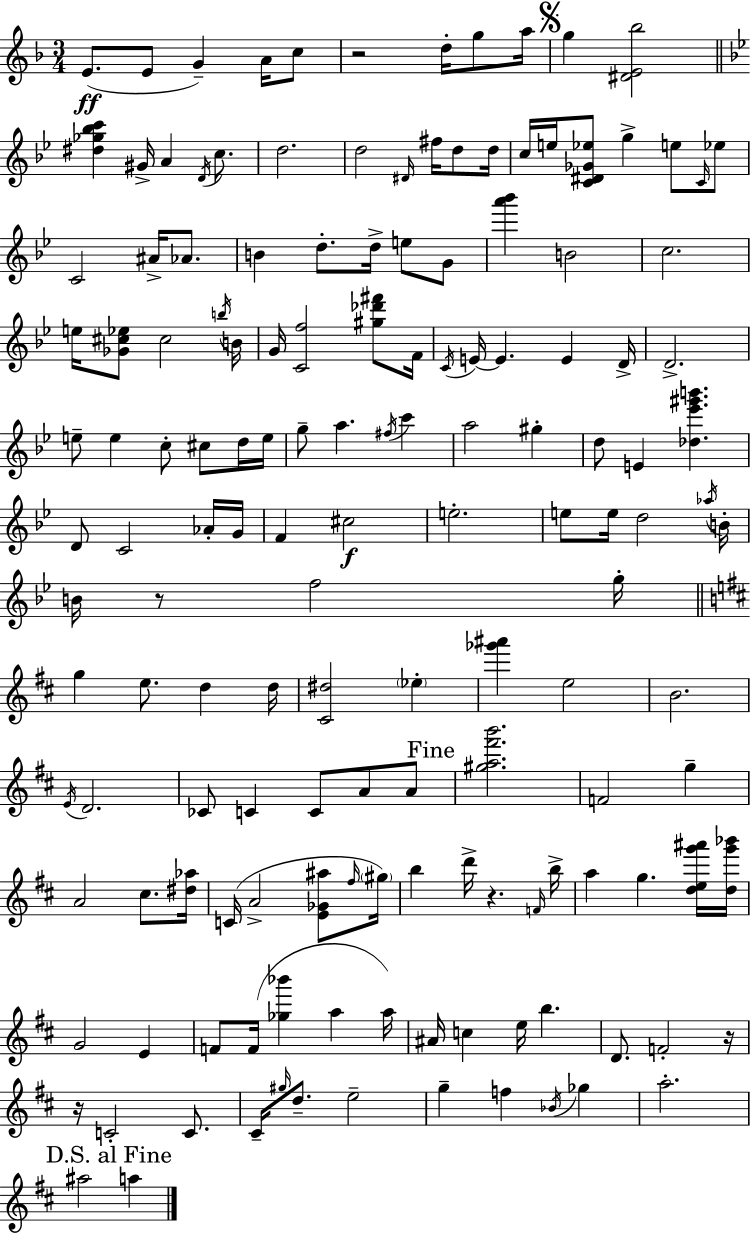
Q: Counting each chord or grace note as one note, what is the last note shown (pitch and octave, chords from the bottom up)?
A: A5